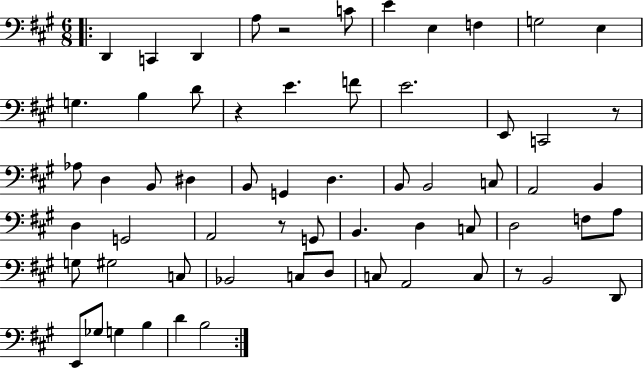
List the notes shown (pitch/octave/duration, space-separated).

D2/q C2/q D2/q A3/e R/h C4/e E4/q E3/q F3/q G3/h E3/q G3/q. B3/q D4/e R/q E4/q. F4/e E4/h. E2/e C2/h R/e Ab3/e D3/q B2/e D#3/q B2/e G2/q D3/q. B2/e B2/h C3/e A2/h B2/q D3/q G2/h A2/h R/e G2/e B2/q. D3/q C3/e D3/h F3/e A3/e G3/e G#3/h C3/e Bb2/h C3/e D3/e C3/e A2/h C3/e R/e B2/h D2/e E2/e Gb3/e G3/q B3/q D4/q B3/h